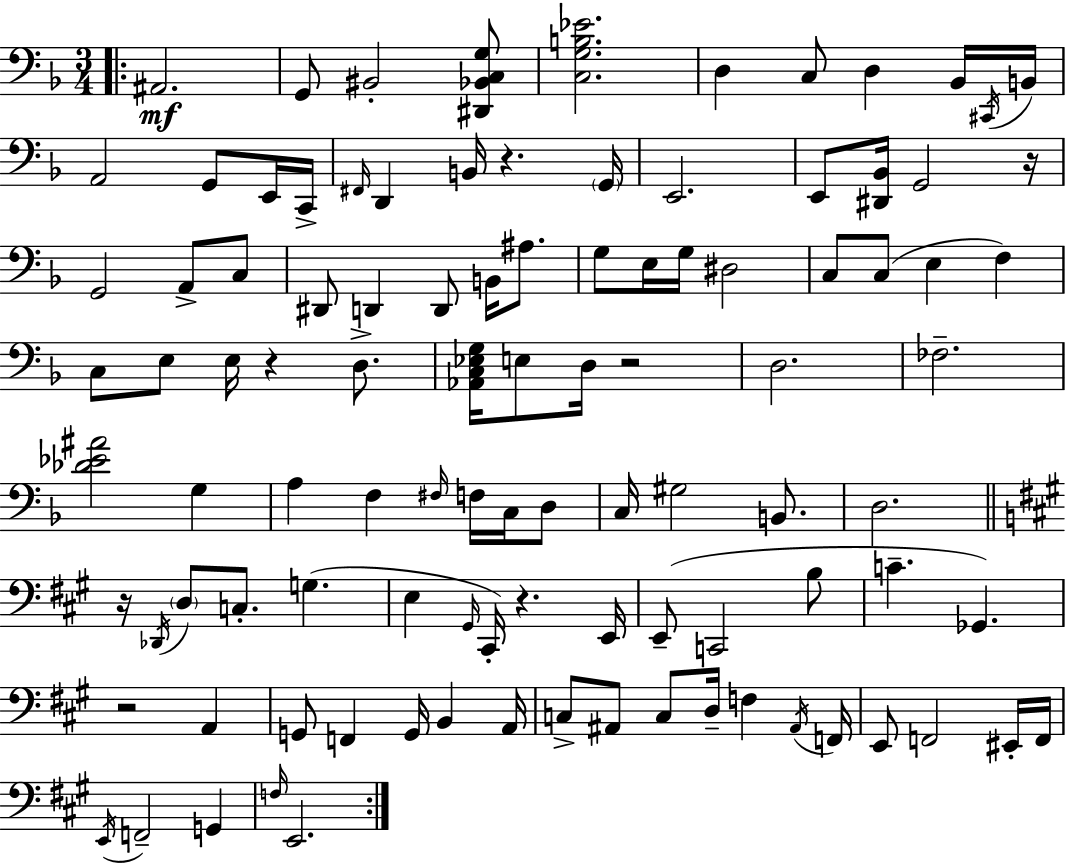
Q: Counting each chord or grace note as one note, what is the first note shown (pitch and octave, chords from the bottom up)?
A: A#2